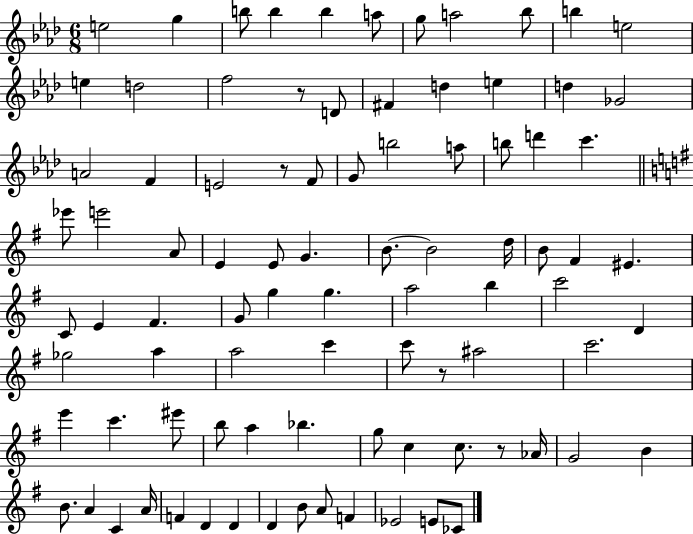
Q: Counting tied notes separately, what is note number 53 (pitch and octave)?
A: Gb5